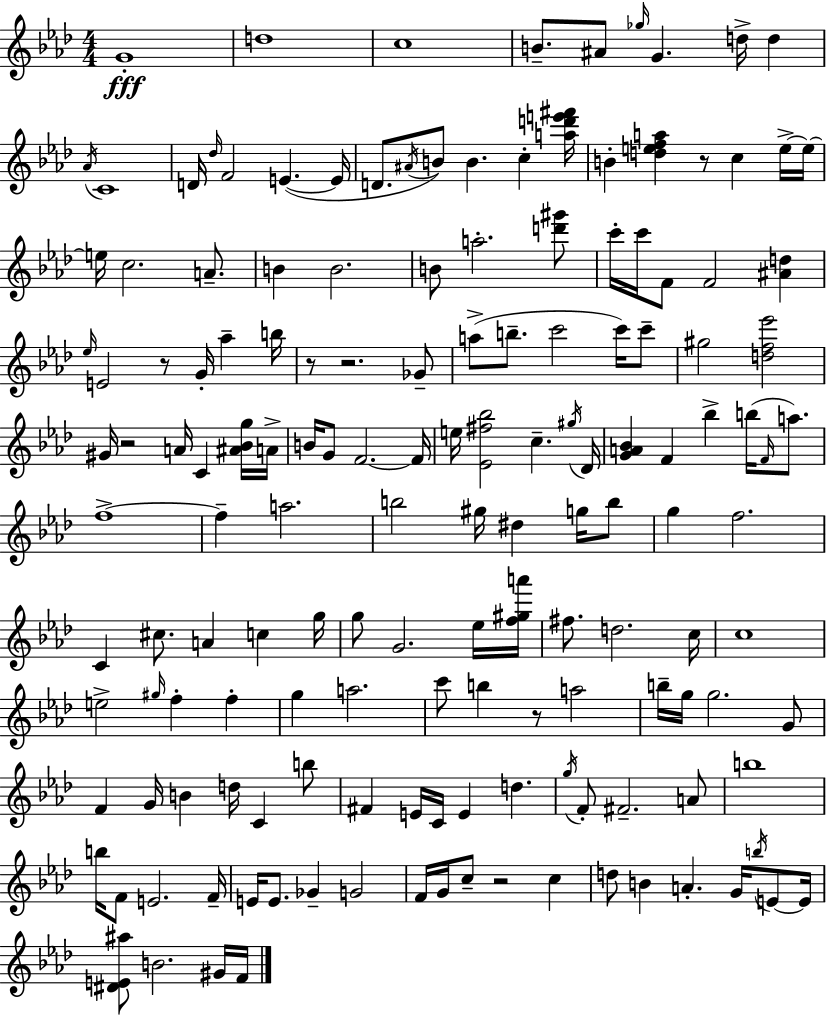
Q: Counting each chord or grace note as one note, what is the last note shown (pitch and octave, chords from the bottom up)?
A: F4